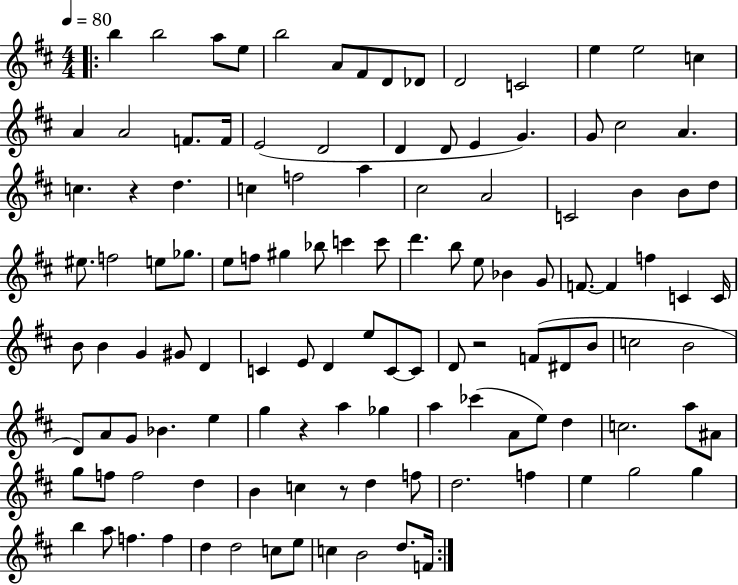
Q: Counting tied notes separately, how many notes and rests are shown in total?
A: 120